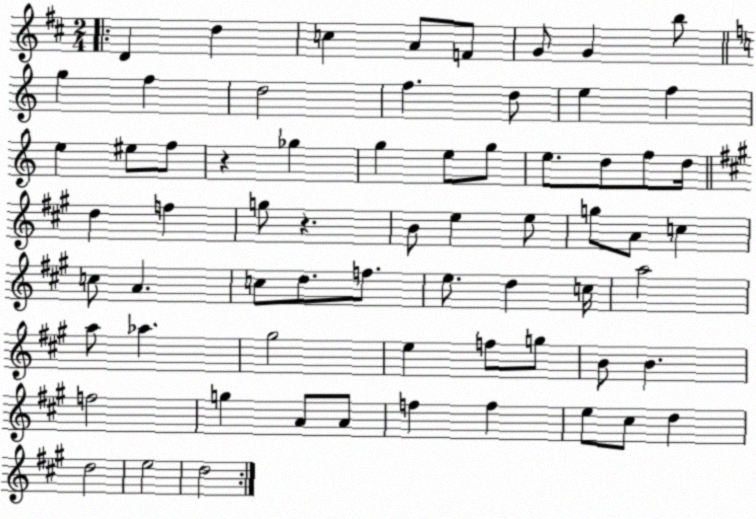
X:1
T:
M:2/4
L:1/8
K:D
|: D2 d2 | =c2 A =F | G G2 b ||
K:C
g2 f2 | d4 | f3 d | e2 f2 |
e2 ^e f | z2 _g2 | g2 e g | e3/2 d f d/2 ||
K:A
d2 =f2 | =g z3 | B e2 e | =g A =c2 |
=c A3 | =c d3/2 =f3/2 | e3/2 d2 =c/2 | a4 |
a _a3 | g4 | e2 =f =g | B B3 |
=f4 | =g2 A A | =f2 =f2 | e c d2 |
d4 | e4 | d4 :|